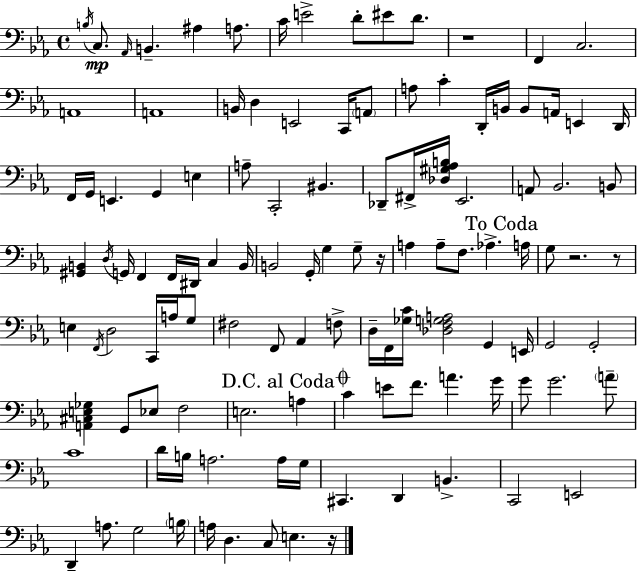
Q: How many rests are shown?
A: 5